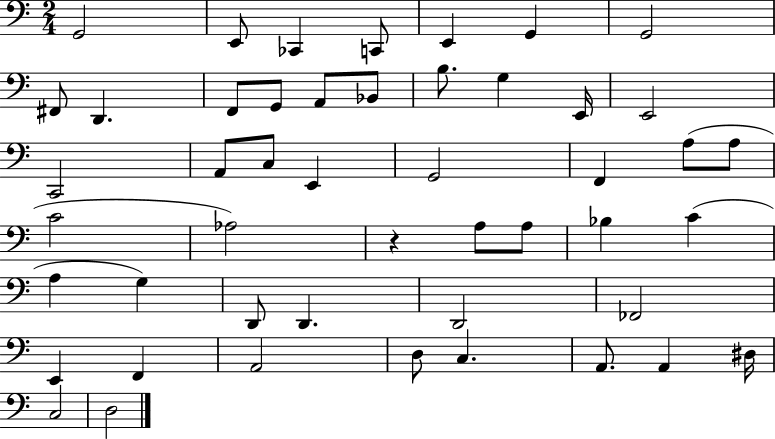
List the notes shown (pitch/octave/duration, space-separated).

G2/h E2/e Cb2/q C2/e E2/q G2/q G2/h F#2/e D2/q. F2/e G2/e A2/e Bb2/e B3/e. G3/q E2/s E2/h C2/h A2/e C3/e E2/q G2/h F2/q A3/e A3/e C4/h Ab3/h R/q A3/e A3/e Bb3/q C4/q A3/q G3/q D2/e D2/q. D2/h Fb2/h E2/q F2/q A2/h D3/e C3/q. A2/e. A2/q D#3/s C3/h D3/h